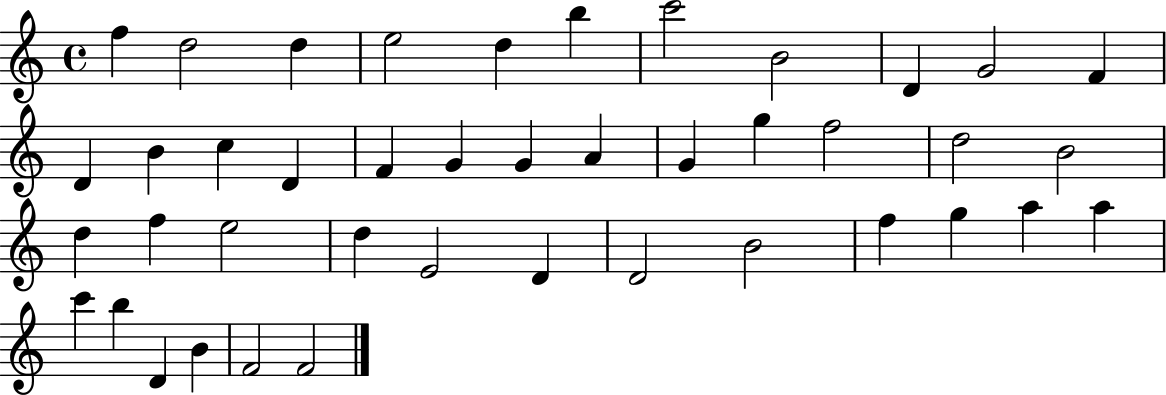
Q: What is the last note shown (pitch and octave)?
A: F4